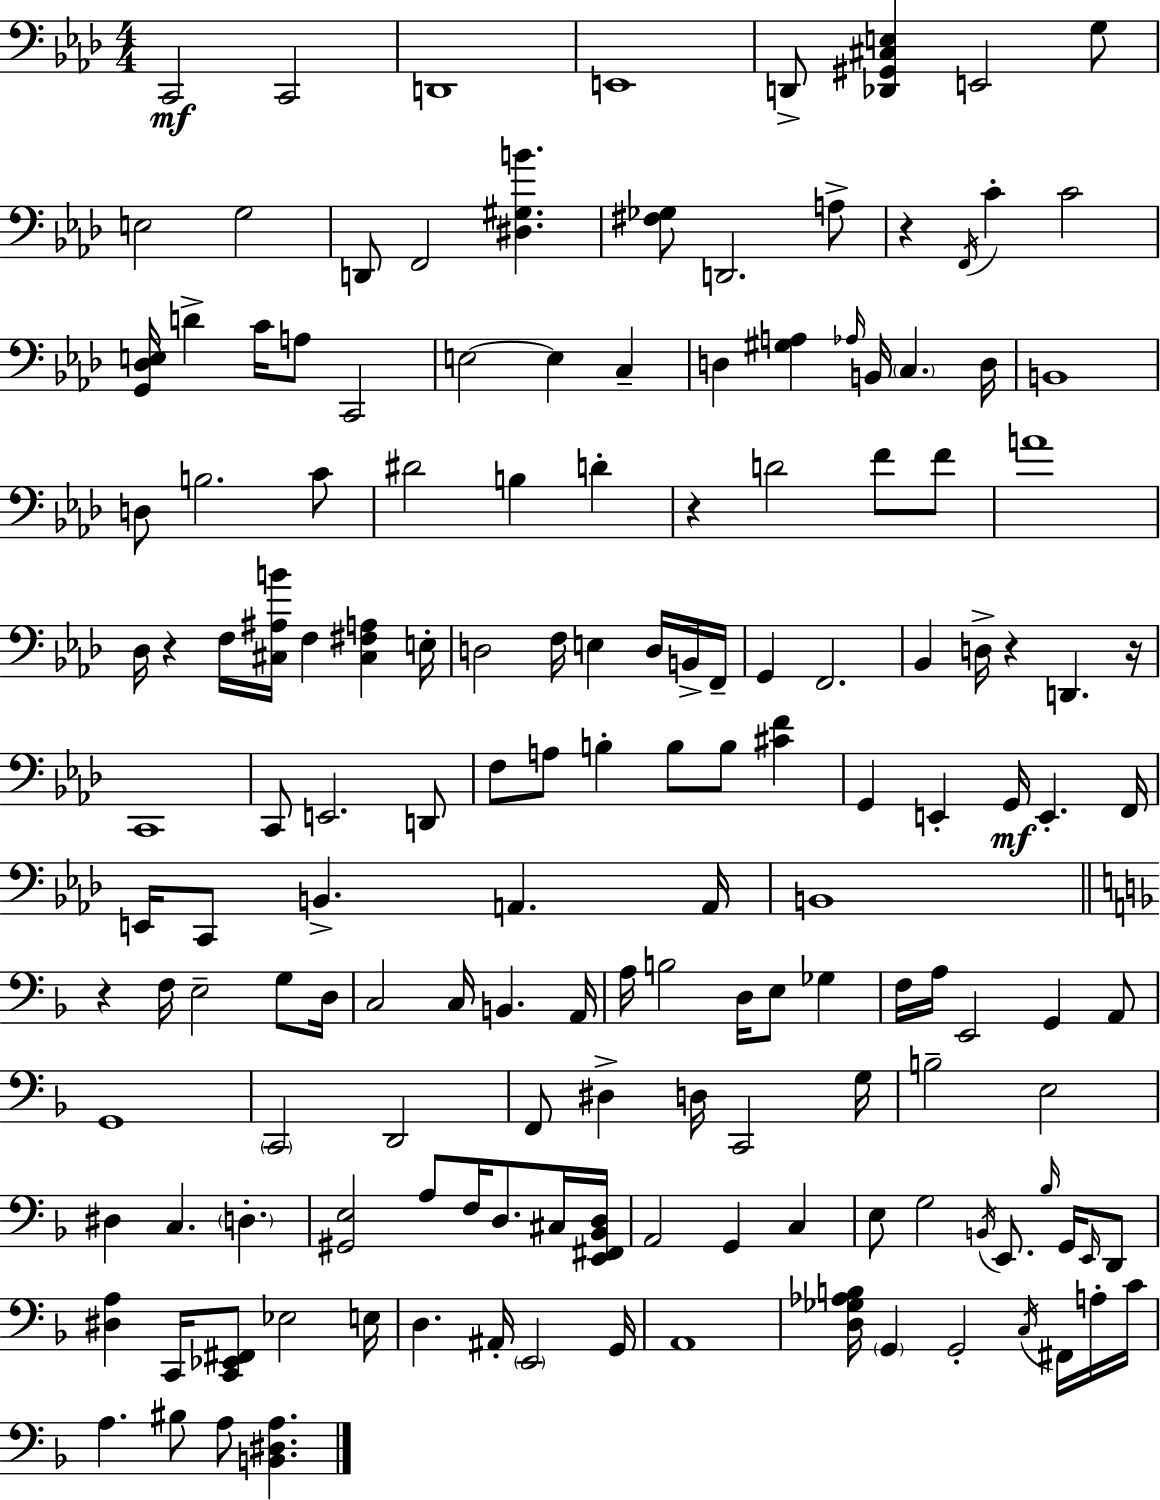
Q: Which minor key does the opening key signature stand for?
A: F minor